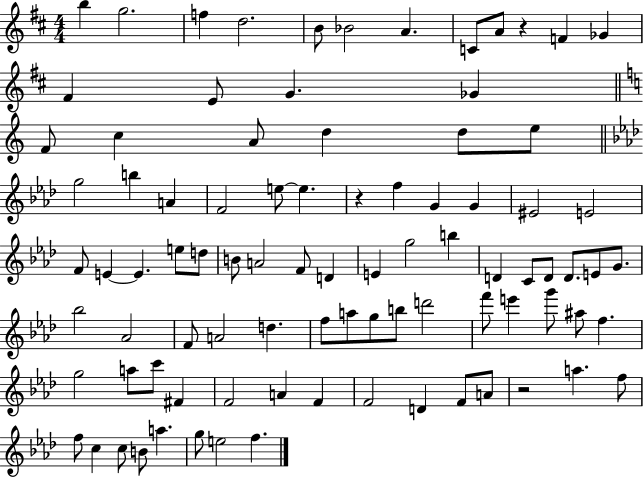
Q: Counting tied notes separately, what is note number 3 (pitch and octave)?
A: F5